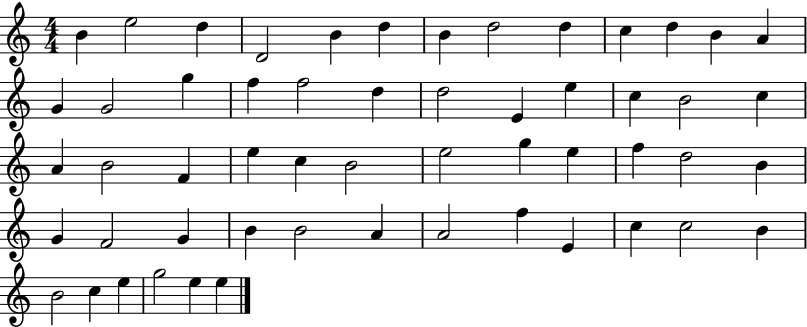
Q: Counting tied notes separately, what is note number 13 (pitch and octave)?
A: A4